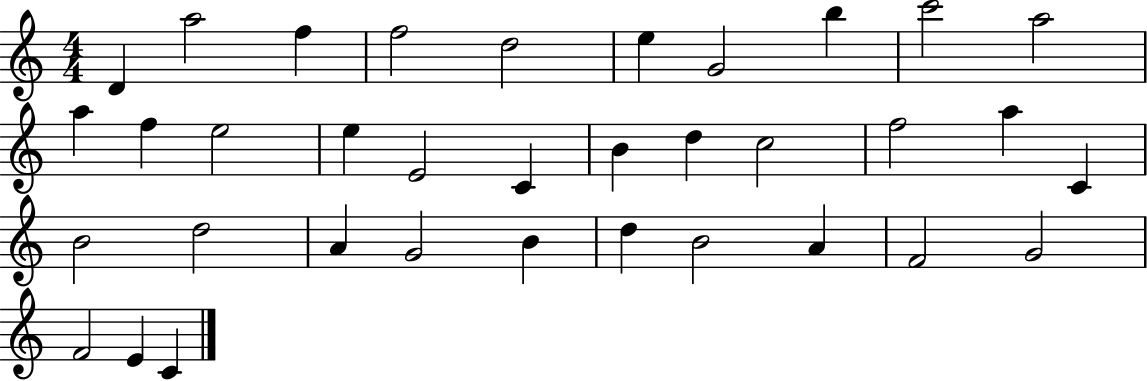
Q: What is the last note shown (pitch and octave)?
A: C4